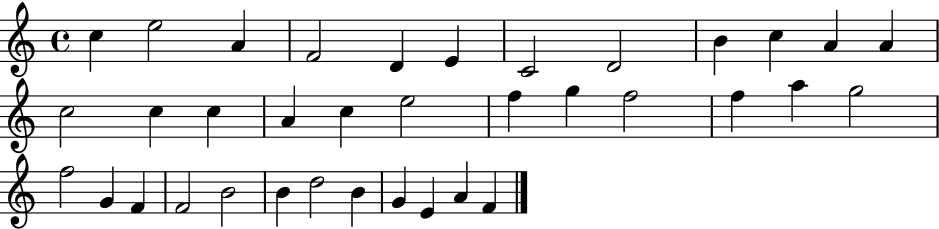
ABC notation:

X:1
T:
M:C
L:1/8
K:C
c2 e4 A2 | F4 D2 E2 | C4 D4 | B2 c2 A2 A2 |
c4 c2 c2 | A2 c2 e4 | f2 g2 f4 | f2 a2 g4 |
f4 G2 F2 | F4 B4 | B2 d4 B2 | G2 E2 A2 F2 |]